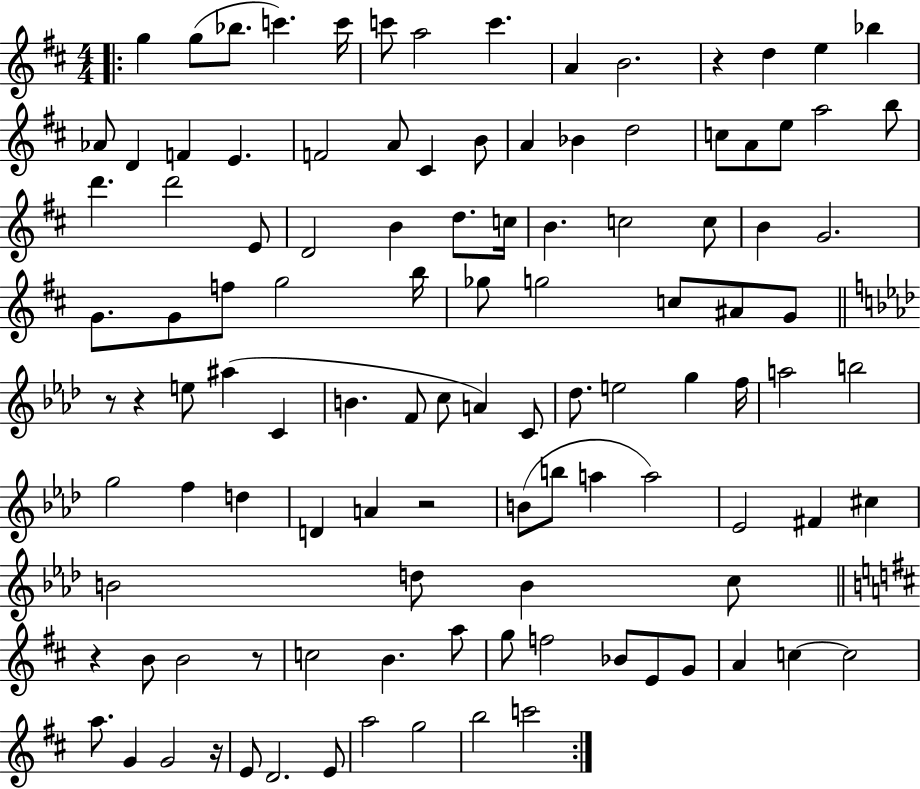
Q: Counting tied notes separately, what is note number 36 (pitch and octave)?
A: C5